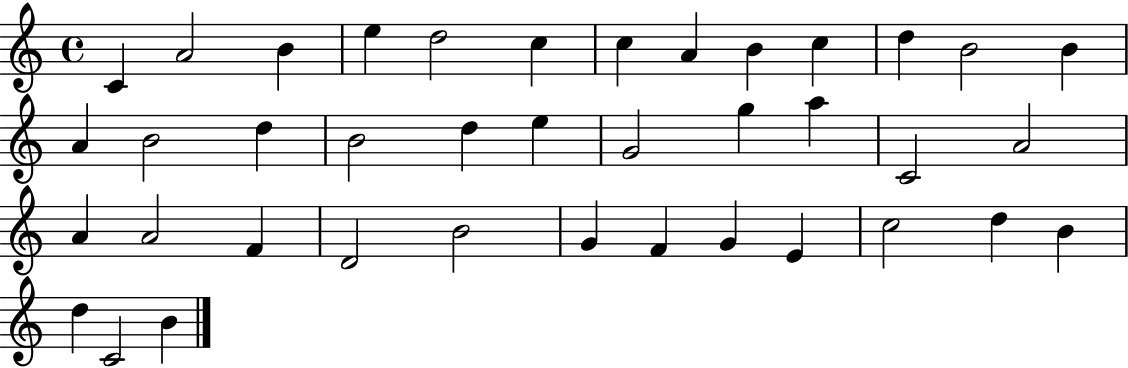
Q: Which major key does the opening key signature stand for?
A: C major